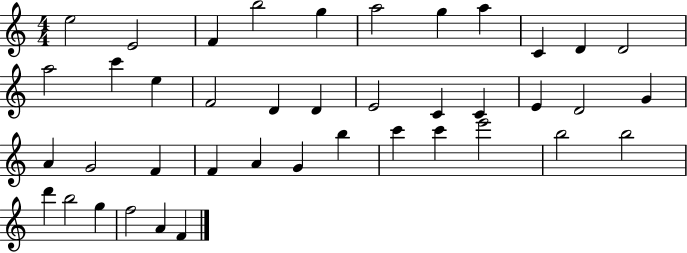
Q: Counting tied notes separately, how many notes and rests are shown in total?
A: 41